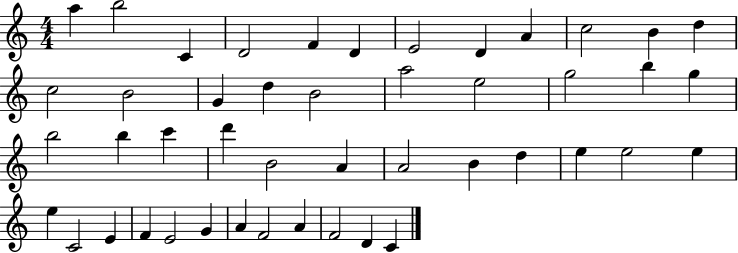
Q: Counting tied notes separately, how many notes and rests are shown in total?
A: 46